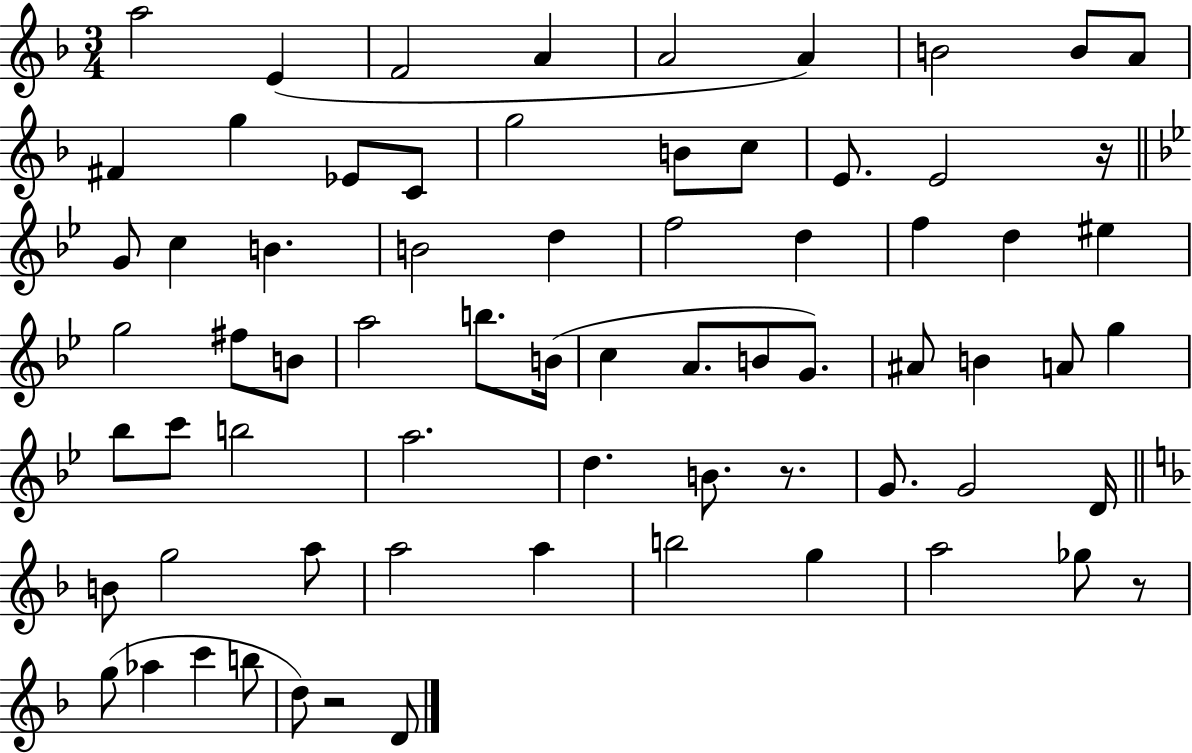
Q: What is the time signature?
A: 3/4